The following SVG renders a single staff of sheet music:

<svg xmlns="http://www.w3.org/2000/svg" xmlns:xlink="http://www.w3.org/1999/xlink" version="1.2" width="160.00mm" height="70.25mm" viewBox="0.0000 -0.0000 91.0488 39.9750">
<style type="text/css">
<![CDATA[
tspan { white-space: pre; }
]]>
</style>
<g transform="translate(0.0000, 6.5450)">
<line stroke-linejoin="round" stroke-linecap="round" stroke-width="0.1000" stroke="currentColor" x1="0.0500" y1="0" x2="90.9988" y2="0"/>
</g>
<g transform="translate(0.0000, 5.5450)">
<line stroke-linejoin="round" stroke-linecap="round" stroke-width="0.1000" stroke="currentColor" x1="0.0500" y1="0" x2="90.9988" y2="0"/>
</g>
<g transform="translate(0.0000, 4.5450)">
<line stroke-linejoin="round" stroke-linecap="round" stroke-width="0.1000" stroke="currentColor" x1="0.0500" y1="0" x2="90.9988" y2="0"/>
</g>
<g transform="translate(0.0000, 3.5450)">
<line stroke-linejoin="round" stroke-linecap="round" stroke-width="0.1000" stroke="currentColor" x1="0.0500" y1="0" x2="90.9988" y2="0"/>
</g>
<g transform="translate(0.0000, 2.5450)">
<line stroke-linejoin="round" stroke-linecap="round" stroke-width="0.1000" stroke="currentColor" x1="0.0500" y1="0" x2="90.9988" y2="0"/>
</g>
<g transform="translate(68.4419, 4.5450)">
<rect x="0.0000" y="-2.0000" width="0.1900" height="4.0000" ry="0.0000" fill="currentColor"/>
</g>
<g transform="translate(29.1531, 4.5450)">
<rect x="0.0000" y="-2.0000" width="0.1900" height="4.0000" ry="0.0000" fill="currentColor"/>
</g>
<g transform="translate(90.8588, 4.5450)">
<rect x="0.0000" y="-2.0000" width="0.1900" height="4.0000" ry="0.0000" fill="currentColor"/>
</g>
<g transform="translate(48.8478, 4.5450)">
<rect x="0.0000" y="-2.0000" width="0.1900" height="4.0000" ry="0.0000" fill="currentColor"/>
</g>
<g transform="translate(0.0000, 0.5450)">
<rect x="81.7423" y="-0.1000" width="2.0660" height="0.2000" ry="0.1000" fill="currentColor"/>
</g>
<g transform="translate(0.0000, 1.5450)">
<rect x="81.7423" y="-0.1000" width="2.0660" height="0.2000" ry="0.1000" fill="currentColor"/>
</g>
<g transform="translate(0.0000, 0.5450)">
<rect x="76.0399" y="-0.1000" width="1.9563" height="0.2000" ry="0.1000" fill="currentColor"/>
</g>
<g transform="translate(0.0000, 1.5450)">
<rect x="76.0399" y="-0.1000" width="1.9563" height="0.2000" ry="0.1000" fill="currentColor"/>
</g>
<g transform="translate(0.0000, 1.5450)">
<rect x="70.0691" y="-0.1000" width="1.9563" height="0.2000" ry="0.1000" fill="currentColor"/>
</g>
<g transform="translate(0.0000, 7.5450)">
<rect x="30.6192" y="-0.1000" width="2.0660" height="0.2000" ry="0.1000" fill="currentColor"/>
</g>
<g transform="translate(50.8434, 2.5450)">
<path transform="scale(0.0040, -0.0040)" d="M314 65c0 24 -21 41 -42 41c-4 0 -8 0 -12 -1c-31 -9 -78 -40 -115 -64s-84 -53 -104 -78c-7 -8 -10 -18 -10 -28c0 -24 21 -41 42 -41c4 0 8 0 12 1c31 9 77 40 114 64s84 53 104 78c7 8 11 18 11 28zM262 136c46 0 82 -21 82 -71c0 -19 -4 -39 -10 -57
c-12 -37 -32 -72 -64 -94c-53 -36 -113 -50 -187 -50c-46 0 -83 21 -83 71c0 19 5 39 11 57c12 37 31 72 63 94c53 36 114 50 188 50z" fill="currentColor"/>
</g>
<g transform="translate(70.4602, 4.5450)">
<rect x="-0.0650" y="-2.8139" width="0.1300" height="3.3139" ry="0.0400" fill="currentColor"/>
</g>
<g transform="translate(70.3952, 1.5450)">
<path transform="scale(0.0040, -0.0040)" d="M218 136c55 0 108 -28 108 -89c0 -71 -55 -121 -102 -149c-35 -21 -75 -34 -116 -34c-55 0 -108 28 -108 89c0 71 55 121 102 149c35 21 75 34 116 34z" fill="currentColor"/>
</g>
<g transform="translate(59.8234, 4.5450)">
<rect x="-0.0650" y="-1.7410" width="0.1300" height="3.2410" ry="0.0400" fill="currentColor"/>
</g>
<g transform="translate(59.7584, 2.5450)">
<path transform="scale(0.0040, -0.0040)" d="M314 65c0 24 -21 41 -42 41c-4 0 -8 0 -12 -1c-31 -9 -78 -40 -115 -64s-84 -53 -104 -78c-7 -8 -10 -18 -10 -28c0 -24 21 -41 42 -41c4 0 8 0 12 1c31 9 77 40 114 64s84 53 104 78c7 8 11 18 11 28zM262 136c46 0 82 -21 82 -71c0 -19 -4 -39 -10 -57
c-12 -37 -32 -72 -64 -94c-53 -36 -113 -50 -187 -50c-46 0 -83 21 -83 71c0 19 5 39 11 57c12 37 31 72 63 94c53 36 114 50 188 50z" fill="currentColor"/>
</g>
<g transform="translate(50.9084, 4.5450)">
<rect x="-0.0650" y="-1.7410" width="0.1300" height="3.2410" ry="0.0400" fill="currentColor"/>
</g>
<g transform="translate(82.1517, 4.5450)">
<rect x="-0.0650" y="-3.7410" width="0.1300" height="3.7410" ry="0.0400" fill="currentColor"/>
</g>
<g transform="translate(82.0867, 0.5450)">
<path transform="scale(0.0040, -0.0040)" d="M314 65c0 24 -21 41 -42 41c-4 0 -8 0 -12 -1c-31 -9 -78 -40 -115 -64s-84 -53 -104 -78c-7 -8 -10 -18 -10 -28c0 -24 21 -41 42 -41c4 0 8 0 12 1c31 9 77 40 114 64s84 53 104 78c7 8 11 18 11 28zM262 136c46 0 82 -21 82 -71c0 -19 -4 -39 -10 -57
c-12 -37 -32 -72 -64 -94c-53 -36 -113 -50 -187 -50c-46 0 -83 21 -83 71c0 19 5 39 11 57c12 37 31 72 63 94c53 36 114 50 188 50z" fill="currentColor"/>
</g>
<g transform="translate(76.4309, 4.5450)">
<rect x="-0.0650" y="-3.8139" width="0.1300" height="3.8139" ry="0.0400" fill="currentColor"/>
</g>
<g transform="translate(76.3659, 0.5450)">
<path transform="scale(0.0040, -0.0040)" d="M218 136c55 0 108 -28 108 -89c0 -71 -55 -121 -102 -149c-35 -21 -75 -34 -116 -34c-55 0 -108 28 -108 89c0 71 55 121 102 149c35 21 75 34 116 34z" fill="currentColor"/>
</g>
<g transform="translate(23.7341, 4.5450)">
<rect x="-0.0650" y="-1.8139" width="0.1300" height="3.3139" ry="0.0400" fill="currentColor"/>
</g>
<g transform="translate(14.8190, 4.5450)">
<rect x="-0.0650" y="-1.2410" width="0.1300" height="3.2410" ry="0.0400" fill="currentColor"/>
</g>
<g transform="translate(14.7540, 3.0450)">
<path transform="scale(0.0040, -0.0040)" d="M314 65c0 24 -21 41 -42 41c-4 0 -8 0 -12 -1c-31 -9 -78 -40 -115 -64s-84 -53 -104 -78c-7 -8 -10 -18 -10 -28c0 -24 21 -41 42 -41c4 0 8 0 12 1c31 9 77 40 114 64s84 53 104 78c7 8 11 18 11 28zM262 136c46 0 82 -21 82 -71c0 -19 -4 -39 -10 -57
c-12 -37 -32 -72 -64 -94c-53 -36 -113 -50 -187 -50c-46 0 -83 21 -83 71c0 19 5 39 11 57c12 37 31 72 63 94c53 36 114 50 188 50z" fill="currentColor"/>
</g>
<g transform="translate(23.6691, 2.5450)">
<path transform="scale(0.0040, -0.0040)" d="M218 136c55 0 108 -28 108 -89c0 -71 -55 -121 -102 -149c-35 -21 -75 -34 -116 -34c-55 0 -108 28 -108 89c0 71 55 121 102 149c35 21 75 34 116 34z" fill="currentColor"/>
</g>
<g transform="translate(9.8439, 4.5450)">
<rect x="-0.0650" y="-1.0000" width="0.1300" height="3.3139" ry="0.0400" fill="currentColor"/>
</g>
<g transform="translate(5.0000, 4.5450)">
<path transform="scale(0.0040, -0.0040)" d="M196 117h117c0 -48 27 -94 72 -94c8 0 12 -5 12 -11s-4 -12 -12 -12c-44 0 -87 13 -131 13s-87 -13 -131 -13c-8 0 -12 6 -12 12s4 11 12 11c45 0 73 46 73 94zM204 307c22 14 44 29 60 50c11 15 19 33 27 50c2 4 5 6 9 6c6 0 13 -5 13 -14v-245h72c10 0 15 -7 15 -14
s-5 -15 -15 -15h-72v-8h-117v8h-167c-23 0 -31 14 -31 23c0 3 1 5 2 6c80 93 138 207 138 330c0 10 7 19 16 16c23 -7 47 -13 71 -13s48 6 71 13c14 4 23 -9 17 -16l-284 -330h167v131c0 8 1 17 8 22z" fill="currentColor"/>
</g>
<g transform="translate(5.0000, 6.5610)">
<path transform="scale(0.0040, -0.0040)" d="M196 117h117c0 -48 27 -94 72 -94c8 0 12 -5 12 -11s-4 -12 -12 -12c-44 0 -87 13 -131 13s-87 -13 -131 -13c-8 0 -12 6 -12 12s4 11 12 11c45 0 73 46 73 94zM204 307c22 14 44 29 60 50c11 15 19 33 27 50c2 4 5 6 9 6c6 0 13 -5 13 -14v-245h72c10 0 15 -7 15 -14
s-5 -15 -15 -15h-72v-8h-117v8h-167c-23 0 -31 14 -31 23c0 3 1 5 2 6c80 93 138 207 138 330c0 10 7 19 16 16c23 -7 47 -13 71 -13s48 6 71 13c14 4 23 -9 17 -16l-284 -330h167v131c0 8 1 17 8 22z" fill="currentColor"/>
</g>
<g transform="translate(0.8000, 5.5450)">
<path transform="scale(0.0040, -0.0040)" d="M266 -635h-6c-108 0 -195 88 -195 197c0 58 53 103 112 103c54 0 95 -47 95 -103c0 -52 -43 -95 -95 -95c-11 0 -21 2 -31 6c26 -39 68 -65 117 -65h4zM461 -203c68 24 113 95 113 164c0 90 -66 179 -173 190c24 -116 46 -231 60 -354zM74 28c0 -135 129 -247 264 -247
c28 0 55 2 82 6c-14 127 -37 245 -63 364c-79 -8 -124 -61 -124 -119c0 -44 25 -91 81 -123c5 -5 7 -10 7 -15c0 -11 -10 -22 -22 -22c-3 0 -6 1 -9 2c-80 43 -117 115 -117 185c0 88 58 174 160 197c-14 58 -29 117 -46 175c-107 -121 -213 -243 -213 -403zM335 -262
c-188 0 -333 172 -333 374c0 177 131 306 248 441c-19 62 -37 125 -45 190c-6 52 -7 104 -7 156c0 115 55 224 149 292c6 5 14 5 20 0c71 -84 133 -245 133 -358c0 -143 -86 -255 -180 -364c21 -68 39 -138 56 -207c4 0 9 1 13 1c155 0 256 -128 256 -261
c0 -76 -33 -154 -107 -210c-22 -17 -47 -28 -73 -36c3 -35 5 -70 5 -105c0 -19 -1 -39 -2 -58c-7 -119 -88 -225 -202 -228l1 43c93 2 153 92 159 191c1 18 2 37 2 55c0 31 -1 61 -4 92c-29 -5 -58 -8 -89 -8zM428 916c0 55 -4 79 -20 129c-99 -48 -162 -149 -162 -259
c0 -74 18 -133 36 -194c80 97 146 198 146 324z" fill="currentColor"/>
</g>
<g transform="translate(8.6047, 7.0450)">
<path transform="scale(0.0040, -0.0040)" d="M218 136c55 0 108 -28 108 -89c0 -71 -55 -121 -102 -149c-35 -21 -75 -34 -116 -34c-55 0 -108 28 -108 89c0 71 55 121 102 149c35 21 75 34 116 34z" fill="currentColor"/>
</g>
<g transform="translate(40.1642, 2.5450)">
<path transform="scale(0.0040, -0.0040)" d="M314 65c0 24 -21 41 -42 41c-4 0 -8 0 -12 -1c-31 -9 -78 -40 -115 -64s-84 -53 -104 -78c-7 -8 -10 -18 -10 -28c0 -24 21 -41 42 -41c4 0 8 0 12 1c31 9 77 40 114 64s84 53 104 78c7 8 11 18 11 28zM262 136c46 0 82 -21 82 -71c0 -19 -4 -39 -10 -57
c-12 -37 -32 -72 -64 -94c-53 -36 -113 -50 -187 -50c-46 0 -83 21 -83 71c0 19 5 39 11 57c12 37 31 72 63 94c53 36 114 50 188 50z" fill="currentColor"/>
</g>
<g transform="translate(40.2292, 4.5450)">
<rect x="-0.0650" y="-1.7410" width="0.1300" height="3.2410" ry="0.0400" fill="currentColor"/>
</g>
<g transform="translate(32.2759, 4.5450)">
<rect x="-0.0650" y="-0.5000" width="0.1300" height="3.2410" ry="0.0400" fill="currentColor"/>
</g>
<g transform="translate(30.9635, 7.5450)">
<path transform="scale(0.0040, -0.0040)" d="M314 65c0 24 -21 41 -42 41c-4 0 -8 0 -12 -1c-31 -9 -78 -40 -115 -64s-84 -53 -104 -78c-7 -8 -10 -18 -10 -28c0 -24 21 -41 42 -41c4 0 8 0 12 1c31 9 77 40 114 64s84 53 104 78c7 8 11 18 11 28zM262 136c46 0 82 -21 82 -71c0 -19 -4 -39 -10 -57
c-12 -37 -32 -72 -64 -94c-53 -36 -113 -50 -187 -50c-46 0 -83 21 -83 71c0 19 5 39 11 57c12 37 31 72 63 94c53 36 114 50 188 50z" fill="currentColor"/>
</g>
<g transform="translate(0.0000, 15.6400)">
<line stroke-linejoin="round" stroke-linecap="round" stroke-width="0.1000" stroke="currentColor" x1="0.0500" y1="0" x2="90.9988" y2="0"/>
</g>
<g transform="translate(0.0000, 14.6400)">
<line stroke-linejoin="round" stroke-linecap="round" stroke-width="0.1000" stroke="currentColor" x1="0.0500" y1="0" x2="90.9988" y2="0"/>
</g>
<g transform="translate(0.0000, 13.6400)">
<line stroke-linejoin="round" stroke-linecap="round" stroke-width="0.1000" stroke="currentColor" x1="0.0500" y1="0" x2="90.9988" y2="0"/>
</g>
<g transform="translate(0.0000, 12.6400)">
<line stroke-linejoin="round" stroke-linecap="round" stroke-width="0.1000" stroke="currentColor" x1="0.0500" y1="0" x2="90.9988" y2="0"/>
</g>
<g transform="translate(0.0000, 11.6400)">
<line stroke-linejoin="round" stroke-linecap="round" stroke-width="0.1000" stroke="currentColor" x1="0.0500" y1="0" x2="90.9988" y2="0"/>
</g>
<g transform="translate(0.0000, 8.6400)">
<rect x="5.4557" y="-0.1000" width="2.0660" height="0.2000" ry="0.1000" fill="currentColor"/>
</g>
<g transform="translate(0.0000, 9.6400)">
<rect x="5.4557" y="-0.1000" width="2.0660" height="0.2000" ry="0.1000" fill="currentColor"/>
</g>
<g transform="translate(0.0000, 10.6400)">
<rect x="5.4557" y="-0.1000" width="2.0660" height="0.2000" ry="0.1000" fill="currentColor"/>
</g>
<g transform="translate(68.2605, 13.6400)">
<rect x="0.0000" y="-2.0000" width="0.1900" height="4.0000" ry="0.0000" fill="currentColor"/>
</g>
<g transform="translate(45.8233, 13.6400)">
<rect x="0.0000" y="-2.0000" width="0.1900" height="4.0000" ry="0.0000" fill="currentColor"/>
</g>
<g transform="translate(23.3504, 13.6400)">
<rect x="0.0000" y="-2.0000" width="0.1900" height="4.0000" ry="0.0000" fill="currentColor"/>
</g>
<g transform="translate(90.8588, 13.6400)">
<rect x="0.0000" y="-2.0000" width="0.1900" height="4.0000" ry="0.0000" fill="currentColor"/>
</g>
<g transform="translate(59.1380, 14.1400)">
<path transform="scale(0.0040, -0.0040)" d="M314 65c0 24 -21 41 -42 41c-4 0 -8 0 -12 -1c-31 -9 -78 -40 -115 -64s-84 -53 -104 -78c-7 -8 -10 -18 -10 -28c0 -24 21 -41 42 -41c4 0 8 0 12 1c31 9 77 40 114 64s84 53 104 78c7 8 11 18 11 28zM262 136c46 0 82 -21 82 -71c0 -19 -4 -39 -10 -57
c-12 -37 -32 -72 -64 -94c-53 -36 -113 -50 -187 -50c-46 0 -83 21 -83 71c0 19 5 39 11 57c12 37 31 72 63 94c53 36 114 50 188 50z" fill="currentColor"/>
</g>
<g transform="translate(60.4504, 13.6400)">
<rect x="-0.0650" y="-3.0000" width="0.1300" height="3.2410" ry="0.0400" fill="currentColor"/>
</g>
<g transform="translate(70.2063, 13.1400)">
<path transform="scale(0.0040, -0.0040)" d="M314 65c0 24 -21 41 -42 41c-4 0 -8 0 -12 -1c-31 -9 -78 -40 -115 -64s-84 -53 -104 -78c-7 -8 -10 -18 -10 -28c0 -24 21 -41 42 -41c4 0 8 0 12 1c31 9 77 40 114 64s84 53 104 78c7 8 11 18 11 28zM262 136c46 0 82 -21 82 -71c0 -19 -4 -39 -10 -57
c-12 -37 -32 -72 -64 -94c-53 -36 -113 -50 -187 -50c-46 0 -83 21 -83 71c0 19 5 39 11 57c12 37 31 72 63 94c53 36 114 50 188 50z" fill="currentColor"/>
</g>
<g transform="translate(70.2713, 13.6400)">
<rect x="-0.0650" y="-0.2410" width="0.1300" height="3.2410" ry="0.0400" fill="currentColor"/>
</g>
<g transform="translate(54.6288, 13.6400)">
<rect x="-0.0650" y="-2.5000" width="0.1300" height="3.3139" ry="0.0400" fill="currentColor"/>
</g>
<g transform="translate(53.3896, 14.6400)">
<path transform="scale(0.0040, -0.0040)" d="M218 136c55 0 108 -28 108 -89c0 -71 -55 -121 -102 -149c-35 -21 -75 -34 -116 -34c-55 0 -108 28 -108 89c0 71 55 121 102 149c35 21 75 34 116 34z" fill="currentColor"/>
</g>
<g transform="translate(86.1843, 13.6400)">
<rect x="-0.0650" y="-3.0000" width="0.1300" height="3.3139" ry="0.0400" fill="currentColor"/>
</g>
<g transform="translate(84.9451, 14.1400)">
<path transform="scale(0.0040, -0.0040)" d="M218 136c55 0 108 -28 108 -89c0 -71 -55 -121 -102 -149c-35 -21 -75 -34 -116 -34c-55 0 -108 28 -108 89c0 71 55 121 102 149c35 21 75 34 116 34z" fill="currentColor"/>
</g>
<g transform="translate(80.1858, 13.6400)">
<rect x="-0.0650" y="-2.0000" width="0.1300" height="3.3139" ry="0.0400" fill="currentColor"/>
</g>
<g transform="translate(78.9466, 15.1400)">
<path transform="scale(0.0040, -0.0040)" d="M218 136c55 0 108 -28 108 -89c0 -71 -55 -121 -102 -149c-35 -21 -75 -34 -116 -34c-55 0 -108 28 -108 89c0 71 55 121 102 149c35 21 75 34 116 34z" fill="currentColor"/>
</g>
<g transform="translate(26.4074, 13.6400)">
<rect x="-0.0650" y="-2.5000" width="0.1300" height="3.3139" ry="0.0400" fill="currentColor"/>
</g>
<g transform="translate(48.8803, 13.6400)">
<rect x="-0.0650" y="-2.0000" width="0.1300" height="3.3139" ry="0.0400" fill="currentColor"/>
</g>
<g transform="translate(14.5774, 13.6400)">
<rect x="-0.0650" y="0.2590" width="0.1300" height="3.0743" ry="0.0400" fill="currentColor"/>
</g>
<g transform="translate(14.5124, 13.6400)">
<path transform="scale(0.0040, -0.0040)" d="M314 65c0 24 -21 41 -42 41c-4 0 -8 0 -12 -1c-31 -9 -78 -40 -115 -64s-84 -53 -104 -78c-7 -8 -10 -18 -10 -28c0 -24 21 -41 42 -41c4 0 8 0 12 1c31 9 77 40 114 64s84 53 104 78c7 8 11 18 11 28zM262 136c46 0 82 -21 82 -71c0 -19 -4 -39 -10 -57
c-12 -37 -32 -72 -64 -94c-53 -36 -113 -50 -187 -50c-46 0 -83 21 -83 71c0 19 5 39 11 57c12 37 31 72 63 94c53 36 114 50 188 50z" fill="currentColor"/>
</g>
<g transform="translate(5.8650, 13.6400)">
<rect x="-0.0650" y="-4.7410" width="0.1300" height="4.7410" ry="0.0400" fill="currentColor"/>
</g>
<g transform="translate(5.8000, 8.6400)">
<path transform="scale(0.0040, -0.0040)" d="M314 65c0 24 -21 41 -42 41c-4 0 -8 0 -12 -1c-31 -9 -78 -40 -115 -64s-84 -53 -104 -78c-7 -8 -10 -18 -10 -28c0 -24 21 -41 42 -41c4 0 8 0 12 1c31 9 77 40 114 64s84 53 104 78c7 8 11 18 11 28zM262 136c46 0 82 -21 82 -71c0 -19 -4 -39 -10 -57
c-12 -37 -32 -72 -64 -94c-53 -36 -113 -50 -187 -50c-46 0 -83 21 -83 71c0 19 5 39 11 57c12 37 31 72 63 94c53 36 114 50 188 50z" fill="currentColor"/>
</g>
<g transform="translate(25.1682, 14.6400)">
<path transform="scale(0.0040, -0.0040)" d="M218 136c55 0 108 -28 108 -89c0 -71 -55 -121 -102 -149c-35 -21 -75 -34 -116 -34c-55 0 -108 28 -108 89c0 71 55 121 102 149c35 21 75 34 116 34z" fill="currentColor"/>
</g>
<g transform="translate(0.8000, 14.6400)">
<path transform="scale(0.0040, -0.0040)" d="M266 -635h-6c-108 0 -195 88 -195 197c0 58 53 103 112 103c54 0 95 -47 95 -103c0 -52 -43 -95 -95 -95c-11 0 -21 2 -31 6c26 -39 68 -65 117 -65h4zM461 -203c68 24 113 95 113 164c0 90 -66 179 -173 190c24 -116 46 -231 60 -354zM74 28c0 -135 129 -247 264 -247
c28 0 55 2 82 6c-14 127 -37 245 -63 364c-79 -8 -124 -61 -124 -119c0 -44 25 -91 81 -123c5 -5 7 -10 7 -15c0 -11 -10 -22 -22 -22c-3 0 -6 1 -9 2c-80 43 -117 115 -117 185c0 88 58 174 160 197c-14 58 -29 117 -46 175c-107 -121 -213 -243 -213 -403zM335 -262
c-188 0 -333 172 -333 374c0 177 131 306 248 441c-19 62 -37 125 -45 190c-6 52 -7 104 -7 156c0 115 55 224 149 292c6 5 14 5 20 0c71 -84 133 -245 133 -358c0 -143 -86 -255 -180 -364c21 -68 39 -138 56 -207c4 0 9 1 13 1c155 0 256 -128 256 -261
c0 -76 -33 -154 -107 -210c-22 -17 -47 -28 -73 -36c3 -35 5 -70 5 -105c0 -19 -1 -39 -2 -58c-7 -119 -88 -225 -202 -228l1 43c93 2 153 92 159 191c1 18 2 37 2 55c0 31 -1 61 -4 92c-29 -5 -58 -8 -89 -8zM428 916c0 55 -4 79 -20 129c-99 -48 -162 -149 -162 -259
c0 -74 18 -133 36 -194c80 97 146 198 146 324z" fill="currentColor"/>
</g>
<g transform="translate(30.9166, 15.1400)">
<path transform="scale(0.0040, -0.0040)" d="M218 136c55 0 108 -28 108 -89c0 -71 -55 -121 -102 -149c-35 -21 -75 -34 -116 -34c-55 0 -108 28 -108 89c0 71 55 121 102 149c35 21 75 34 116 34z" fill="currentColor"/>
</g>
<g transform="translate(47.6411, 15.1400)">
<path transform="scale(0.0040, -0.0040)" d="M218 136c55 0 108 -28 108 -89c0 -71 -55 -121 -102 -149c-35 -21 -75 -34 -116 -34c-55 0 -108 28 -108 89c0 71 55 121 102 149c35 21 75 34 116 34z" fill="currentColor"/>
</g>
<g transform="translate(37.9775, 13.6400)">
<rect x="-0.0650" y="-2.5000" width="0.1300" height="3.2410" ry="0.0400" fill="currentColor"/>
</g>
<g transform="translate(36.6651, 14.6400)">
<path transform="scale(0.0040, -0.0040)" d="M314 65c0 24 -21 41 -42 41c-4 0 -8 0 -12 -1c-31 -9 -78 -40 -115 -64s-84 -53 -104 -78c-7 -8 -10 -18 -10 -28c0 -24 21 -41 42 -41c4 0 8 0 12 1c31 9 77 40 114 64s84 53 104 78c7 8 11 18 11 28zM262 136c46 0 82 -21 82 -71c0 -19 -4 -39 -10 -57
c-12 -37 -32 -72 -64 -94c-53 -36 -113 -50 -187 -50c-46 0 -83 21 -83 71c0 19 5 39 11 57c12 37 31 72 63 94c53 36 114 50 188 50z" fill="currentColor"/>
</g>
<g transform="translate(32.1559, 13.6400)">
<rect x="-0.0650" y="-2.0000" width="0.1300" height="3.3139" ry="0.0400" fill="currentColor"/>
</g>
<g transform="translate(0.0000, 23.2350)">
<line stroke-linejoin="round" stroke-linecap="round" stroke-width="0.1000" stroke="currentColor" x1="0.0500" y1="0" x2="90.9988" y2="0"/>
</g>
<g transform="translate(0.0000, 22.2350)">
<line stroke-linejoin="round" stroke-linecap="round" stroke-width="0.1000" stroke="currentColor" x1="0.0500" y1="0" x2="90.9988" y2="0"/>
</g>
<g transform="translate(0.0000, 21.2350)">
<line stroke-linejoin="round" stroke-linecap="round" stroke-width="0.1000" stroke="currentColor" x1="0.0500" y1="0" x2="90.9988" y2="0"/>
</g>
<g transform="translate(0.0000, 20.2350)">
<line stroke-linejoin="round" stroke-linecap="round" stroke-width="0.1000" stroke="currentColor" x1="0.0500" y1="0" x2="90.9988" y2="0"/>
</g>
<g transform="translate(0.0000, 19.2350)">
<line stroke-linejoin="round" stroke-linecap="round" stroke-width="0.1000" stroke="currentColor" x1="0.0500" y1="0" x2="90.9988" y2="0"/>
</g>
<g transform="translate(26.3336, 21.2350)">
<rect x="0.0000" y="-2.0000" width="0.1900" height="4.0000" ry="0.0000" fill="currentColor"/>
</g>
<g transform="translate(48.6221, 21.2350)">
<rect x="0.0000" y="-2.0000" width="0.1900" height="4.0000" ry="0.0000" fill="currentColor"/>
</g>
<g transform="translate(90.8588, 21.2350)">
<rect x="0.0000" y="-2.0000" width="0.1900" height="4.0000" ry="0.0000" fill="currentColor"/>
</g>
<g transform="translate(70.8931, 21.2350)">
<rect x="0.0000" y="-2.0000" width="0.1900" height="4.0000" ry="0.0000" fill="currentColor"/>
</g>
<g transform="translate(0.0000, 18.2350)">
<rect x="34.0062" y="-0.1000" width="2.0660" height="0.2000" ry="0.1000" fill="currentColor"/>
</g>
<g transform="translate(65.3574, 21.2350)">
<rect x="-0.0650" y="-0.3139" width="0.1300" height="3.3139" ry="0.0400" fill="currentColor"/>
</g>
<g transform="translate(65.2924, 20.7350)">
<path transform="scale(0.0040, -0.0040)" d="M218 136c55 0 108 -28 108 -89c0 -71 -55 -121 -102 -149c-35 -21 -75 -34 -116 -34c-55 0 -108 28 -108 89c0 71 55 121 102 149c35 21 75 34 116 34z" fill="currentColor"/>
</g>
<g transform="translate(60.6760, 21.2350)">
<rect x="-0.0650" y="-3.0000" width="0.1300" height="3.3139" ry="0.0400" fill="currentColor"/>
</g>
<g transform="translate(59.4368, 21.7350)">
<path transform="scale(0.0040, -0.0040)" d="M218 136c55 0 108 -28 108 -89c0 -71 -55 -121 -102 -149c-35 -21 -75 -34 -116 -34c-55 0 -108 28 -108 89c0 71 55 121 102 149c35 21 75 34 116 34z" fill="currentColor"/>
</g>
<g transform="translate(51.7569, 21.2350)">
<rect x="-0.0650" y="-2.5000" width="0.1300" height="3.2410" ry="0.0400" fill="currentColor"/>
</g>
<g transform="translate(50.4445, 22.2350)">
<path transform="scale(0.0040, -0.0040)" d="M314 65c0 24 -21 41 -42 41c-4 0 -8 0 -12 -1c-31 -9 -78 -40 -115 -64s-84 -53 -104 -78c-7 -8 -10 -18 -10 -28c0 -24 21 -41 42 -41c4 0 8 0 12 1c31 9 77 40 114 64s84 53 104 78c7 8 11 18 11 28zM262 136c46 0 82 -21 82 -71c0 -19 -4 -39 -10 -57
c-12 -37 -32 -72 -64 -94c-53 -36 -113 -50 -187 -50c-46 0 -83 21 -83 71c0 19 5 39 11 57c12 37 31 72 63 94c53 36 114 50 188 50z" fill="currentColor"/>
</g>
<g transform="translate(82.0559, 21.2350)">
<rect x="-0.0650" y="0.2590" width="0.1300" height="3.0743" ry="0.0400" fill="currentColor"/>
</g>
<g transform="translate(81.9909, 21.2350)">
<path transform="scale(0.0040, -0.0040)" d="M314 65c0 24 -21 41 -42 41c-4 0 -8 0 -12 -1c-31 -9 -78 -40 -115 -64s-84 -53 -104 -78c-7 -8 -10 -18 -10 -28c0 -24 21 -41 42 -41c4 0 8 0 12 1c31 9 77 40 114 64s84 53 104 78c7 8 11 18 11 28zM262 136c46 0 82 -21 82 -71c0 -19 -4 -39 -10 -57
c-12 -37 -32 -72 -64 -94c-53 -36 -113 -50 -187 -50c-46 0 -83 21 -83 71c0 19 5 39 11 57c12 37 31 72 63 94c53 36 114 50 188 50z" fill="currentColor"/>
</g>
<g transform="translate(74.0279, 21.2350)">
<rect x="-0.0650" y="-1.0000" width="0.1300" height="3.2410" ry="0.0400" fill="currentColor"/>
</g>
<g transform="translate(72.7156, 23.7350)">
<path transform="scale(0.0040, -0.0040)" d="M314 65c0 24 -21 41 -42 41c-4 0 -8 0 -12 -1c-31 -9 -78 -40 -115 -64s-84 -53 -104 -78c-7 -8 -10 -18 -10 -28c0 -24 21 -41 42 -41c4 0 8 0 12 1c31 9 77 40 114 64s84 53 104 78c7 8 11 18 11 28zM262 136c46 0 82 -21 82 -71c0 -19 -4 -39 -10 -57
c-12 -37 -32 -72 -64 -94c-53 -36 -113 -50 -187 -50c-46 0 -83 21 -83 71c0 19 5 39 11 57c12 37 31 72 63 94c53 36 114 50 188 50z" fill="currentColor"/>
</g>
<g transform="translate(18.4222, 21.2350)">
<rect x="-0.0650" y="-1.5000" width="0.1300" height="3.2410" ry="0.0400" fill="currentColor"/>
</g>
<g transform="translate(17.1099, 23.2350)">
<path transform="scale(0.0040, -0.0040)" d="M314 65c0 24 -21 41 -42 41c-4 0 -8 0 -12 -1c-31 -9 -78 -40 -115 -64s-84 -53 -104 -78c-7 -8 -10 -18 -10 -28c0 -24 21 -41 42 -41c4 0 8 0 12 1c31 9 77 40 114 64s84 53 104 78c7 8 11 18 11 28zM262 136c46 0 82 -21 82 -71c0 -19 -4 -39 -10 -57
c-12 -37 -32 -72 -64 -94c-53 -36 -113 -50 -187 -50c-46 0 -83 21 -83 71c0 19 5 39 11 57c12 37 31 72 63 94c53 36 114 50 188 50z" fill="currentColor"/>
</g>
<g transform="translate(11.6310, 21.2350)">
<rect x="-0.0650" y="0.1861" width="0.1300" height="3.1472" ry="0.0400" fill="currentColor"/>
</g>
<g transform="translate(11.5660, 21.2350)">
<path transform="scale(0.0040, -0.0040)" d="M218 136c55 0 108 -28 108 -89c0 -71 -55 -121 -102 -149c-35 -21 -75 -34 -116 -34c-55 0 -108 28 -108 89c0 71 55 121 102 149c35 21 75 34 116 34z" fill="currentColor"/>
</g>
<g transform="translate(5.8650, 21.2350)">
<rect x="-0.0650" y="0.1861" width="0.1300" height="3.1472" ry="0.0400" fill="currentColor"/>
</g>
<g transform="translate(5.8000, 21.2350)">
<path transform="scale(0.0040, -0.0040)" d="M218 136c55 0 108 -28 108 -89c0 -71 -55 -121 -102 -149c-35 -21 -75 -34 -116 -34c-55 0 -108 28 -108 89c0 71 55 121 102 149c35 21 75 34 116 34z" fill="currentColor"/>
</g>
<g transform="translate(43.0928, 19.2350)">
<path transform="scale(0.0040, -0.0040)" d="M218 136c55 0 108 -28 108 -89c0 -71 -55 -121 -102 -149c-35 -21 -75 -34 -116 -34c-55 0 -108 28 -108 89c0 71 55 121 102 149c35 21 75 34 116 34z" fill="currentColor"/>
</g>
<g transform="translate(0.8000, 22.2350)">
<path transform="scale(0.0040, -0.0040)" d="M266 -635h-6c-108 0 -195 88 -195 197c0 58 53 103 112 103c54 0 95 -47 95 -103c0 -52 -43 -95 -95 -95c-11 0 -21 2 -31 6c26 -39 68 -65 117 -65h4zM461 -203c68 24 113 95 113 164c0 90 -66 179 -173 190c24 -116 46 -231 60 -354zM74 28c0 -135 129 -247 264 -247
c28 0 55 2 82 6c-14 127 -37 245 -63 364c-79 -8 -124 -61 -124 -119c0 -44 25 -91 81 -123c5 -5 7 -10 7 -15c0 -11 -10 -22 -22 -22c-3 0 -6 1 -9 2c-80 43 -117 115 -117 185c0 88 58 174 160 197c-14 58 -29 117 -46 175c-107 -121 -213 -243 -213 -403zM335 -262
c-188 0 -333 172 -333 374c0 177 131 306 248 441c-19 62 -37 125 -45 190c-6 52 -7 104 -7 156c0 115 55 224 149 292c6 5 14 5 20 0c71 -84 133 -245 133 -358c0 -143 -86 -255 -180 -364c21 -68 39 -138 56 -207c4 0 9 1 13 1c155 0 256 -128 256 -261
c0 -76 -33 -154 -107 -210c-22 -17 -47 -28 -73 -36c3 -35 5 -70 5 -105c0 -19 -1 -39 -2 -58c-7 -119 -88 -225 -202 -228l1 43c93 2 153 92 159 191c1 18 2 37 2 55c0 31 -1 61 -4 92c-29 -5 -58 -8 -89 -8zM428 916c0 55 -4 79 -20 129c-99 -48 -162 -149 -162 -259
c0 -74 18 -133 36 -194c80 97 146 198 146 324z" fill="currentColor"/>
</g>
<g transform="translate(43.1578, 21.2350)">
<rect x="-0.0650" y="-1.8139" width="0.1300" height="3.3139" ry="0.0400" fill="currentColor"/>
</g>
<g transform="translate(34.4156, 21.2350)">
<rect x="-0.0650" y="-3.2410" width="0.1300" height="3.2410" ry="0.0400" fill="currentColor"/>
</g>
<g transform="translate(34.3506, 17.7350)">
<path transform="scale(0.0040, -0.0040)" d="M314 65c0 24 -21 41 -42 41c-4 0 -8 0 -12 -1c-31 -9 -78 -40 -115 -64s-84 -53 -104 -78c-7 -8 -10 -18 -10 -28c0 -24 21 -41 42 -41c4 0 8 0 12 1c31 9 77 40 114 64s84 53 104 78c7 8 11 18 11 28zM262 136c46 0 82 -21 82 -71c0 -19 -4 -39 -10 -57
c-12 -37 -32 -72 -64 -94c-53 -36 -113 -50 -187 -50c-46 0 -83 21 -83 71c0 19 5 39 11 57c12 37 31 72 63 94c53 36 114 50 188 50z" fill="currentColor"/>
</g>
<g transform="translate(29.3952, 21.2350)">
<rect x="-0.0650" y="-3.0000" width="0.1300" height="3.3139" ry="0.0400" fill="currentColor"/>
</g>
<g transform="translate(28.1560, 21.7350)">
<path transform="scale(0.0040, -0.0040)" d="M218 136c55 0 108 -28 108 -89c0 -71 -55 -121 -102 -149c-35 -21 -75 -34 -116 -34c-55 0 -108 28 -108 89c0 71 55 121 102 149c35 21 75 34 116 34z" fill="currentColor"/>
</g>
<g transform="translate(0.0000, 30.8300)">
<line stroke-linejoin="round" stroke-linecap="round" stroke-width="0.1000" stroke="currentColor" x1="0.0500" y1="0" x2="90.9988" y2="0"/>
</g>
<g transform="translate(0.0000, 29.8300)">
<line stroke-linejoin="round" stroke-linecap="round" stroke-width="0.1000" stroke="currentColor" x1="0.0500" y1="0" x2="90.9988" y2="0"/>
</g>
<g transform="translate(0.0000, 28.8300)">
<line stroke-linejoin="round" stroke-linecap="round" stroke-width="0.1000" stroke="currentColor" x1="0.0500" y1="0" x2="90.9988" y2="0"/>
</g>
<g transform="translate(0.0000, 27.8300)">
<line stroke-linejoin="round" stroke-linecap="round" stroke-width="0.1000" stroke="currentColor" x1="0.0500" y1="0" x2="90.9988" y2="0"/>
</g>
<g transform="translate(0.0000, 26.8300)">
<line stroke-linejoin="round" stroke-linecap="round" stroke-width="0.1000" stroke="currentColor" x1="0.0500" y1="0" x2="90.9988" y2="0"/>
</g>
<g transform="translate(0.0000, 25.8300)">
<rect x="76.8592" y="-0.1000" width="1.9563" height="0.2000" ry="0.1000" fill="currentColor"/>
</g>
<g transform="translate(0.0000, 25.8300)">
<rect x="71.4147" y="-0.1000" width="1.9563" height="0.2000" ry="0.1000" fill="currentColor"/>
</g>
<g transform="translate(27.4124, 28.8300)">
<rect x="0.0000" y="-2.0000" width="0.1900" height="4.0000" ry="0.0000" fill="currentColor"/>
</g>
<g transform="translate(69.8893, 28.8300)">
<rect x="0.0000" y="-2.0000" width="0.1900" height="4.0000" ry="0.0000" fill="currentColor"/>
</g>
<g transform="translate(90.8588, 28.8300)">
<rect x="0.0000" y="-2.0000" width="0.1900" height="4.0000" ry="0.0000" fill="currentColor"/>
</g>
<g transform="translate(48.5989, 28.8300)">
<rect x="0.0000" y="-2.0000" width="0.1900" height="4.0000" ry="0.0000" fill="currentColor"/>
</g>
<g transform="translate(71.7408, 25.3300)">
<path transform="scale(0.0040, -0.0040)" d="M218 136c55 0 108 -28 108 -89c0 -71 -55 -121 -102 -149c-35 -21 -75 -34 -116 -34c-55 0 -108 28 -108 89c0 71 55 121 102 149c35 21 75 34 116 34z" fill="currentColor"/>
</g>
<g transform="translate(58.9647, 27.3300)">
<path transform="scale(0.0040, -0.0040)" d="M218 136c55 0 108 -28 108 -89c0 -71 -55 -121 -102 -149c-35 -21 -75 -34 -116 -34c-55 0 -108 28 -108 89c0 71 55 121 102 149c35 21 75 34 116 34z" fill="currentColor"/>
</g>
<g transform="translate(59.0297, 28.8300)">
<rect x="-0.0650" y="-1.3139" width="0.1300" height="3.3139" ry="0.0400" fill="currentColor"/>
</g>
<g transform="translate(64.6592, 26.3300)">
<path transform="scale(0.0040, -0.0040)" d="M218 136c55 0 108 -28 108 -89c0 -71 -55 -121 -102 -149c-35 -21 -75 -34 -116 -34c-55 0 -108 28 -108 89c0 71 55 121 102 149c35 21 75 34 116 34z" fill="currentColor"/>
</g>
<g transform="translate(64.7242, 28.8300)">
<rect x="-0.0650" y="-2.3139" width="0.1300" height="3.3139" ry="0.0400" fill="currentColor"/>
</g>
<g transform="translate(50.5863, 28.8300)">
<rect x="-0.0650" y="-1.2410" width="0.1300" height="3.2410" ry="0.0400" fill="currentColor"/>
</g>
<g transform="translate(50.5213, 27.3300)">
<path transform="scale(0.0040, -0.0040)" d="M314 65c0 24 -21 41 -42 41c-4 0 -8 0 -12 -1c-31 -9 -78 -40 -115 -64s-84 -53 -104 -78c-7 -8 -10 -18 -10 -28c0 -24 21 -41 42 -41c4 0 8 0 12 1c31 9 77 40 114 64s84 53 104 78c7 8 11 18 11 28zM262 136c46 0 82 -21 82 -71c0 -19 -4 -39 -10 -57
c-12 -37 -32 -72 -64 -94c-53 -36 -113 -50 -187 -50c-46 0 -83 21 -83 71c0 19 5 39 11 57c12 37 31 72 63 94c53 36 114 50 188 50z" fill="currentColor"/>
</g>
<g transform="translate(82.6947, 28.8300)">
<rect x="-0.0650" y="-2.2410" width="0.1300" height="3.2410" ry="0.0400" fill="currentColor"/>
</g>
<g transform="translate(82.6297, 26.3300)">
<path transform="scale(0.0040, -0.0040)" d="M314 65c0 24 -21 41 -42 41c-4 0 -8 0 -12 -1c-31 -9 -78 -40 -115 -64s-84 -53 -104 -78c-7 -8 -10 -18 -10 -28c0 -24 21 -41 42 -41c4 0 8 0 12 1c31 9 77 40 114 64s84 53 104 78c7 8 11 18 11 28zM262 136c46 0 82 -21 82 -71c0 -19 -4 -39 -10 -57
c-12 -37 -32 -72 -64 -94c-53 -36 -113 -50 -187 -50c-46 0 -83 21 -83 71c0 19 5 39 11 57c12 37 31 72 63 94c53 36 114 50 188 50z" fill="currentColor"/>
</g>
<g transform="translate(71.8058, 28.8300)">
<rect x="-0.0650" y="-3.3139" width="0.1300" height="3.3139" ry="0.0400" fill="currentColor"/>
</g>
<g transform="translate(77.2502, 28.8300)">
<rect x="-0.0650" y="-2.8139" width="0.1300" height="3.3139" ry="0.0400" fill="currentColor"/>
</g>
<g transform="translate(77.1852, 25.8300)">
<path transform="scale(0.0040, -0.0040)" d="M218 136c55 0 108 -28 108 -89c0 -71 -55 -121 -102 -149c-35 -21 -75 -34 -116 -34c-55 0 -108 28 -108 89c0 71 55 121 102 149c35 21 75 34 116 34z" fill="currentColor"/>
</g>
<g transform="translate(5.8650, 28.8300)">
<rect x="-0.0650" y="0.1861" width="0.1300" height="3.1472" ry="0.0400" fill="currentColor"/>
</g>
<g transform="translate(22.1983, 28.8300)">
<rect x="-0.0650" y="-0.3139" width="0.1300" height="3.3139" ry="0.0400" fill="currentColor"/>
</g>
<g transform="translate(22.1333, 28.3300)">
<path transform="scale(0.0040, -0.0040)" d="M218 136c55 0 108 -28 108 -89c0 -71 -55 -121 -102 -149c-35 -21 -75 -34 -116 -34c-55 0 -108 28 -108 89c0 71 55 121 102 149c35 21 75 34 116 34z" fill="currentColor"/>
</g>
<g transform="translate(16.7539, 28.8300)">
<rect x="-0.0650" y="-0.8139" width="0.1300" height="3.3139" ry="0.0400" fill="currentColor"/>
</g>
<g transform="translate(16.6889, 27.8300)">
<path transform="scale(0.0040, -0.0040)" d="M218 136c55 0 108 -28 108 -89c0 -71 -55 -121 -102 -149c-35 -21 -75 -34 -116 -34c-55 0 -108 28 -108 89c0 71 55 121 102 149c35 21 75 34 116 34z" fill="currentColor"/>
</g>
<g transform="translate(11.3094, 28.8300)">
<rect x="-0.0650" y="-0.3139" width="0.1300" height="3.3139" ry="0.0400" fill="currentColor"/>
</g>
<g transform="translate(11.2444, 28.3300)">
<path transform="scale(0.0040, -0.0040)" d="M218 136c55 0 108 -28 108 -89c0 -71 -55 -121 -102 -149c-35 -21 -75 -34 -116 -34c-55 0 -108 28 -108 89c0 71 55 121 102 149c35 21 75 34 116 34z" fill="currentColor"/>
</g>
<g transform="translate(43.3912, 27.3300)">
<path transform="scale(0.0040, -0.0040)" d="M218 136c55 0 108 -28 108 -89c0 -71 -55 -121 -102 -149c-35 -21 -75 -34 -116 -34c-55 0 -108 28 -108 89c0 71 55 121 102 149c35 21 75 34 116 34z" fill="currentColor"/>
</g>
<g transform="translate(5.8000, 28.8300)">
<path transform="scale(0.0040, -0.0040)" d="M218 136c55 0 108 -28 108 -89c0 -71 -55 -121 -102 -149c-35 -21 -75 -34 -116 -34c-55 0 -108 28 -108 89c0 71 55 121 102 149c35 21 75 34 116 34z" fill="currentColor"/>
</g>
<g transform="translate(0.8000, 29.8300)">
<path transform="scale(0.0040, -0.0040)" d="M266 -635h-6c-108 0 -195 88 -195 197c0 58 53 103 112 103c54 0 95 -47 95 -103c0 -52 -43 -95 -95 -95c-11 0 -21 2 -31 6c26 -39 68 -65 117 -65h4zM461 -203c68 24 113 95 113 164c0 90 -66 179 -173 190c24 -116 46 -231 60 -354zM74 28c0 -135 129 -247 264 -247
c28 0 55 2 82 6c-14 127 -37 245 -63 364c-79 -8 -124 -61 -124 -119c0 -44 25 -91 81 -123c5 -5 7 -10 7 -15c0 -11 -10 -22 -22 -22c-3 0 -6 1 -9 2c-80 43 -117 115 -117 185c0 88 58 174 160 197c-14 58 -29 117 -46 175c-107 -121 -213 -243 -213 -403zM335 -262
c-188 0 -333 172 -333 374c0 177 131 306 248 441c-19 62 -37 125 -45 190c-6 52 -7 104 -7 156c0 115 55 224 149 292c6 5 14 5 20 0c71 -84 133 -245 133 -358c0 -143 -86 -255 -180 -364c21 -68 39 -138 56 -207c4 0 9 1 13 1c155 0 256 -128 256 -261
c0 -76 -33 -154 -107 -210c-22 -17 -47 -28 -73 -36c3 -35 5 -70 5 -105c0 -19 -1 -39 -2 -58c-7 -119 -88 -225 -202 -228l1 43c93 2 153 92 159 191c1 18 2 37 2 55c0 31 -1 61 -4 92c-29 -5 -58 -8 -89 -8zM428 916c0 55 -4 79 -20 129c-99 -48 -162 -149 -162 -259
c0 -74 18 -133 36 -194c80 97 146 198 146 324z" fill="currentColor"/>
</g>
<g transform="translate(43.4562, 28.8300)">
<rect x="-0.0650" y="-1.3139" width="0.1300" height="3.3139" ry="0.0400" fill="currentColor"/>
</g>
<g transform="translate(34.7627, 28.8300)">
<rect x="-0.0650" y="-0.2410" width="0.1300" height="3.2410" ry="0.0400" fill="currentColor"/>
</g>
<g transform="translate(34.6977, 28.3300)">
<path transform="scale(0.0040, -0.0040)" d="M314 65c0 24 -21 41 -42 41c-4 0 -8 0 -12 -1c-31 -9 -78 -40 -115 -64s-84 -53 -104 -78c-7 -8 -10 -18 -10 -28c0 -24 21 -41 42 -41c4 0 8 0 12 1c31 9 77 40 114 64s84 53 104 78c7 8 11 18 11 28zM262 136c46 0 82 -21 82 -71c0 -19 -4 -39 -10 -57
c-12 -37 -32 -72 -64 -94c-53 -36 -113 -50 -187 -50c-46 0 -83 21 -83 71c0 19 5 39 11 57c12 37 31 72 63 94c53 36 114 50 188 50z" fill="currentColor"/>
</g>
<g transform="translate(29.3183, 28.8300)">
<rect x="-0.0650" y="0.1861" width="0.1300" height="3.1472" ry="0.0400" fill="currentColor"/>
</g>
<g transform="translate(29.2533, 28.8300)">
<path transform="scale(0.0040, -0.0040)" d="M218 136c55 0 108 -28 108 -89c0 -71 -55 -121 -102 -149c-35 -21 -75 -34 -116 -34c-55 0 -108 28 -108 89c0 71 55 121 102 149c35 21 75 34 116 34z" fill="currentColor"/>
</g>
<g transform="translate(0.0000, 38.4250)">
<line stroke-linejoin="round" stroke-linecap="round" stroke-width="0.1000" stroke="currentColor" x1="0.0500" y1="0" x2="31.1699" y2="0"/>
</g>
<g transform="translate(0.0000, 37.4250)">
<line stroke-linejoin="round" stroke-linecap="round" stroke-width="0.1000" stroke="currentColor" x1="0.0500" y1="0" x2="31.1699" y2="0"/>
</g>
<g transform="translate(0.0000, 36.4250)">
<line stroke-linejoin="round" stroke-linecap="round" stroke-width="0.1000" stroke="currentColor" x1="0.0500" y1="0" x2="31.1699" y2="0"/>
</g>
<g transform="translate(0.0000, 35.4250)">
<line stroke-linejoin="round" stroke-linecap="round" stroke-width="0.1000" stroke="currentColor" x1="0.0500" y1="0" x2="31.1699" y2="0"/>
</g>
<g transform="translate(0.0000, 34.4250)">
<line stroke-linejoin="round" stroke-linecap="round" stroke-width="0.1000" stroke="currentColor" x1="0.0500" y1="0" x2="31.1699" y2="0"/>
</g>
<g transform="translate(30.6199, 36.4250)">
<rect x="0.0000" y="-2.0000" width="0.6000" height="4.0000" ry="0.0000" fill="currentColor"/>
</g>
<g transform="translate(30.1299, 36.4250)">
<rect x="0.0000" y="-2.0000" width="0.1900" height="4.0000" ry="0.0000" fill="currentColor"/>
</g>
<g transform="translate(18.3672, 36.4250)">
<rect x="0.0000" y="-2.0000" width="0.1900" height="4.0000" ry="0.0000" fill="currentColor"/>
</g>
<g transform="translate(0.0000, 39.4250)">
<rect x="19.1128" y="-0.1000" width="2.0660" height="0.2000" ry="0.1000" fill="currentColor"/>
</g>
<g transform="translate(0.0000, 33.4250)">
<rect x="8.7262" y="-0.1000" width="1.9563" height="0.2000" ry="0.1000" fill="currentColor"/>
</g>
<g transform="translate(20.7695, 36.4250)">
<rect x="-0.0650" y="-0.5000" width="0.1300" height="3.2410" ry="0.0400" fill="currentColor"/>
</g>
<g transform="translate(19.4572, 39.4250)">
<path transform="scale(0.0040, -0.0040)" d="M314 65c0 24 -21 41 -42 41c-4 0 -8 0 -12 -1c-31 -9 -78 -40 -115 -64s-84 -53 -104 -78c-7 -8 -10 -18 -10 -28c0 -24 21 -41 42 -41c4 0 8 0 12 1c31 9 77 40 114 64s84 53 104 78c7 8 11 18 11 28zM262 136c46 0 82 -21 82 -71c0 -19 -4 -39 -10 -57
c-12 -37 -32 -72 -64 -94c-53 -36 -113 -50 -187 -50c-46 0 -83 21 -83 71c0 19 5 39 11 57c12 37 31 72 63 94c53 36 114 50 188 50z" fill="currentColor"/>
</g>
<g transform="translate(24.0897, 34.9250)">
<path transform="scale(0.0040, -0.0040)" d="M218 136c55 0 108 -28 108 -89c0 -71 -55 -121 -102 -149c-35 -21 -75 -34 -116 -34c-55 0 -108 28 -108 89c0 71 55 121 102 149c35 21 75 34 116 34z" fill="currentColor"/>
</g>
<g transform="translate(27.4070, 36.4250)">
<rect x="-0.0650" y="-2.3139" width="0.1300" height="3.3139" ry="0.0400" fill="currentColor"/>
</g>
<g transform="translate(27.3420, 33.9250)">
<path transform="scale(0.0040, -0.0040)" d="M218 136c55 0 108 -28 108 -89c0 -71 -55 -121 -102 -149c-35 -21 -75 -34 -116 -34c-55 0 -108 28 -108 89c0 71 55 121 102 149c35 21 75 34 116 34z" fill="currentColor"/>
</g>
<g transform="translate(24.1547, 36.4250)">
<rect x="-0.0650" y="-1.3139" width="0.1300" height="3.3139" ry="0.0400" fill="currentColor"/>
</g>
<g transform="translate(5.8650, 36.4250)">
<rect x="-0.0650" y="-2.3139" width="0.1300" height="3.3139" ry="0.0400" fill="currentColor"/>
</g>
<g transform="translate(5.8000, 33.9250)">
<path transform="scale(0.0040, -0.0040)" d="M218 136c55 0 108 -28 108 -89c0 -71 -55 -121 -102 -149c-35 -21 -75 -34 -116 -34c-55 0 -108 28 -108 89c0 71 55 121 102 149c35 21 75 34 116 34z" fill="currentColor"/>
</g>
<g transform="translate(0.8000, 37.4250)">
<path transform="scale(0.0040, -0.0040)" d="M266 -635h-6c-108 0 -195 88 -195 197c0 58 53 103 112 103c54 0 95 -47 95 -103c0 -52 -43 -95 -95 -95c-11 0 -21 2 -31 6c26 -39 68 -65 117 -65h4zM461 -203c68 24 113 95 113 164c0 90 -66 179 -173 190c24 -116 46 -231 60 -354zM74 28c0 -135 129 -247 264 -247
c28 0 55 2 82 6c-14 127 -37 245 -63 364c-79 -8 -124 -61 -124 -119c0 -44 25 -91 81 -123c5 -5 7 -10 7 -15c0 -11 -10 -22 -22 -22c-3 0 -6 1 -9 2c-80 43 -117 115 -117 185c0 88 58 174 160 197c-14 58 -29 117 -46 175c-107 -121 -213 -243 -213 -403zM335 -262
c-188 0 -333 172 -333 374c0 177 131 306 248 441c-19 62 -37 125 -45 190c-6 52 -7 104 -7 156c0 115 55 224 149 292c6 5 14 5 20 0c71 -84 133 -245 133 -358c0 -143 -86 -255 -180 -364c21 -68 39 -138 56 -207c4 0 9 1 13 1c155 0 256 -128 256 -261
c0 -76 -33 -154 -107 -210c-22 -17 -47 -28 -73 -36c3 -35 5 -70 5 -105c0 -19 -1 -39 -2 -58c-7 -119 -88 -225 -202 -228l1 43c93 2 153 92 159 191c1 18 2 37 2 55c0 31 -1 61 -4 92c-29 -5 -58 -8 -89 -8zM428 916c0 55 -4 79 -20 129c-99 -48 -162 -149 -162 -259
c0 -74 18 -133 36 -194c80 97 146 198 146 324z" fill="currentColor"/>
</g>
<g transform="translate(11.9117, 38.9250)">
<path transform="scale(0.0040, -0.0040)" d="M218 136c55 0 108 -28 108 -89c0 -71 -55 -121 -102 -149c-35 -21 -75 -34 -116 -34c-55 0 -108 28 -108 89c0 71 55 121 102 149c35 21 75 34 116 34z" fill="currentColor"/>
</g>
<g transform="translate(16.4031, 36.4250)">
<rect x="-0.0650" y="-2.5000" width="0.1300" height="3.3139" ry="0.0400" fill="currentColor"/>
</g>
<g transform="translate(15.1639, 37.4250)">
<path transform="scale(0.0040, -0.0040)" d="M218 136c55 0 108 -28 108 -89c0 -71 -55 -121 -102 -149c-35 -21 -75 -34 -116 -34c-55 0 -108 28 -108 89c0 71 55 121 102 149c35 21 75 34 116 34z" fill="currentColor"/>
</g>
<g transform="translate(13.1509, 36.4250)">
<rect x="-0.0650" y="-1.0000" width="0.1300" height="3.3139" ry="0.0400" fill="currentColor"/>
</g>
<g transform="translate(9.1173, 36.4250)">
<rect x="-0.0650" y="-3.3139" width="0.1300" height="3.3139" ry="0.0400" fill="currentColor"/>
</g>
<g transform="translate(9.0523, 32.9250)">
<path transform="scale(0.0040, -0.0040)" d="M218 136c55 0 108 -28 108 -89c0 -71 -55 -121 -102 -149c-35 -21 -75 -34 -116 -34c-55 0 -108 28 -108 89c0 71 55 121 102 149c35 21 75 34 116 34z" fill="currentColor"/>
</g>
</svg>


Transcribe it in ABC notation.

X:1
T:
M:4/4
L:1/8
K:C
D2 e4 f2 | C4 f4 | f4 f4 | a2 c'2 c'4 |
e'4 B4 | G2 F2 G4 | F2 G2 A4 | c4 F2 A2 |
B2 B2 E4 | A2 b4 f2 | G4 A2 c2 | D4 B4 |
B2 c2 d2 c2 | B2 c4 e2 | e4 e2 g2 | b2 a2 g4 |
g2 b2 D2 G2 | C4 e2 g2 |]